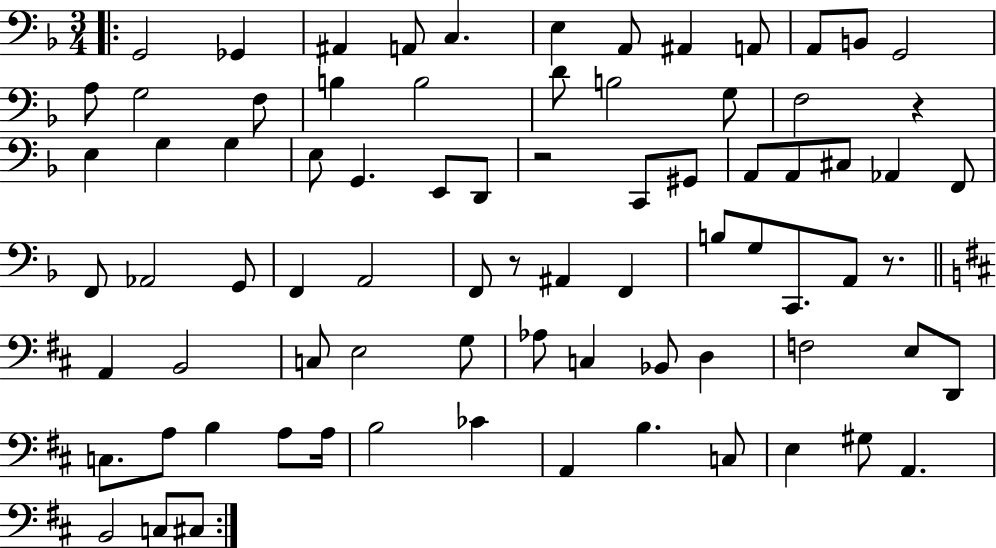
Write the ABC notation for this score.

X:1
T:
M:3/4
L:1/8
K:F clef=bass
|: G,,4 _G,,2 | ^A,,2 =A,, C,3 | E,2 A,, ^A,,2 =A,, | A,, =B,, G,,4 |
A, G,4 F, | =B,2 =B,4 | D =B,4 G, | F,4 z2 |
E,2 G,2 G,2 | E, G,,3 E,, D,, | z4 C,, ^G,, | A,, A,, ^C, _A,,2 F,, |
F,, _A,,4 G,, | F,,2 A,,4 | F,, z ^A,,2 F,,2 | =B, G, C,,3/2 A,, z3/2 ||
K:D clef=bass
A,,2 B,,4 | =C, E,4 G, | _A, =C,2 _B,, D,2 | =F,4 E, D,, |
=C,3/2 A, B,2 A, A,/2 | B,4 _C2 | A,,2 B,3 =C, | E,2 ^G, A,,3 |
B,,4 =C, ^C, :|